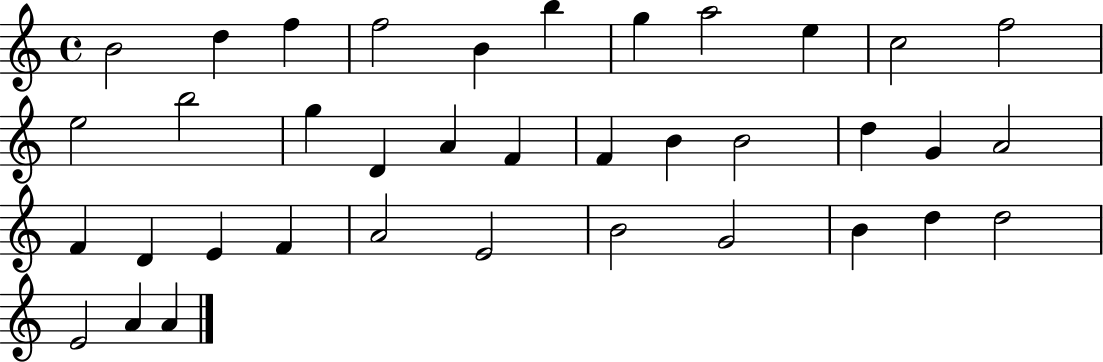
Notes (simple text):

B4/h D5/q F5/q F5/h B4/q B5/q G5/q A5/h E5/q C5/h F5/h E5/h B5/h G5/q D4/q A4/q F4/q F4/q B4/q B4/h D5/q G4/q A4/h F4/q D4/q E4/q F4/q A4/h E4/h B4/h G4/h B4/q D5/q D5/h E4/h A4/q A4/q